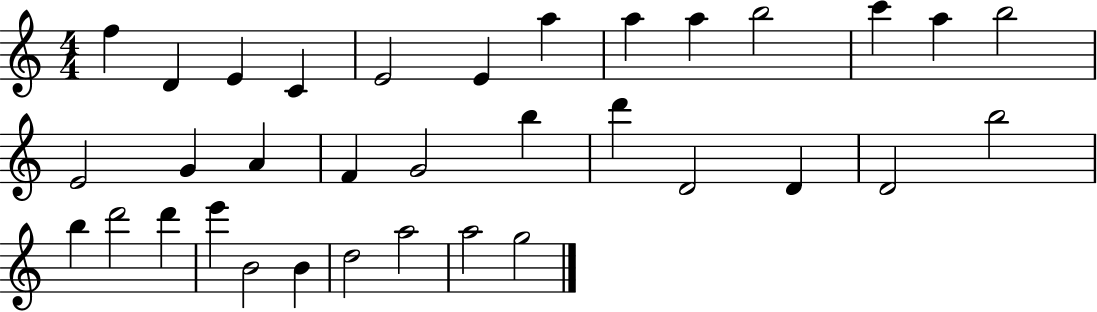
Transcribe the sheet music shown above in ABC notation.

X:1
T:
M:4/4
L:1/8
K:C
f2 D2 E2 C2 | E4 E2 a2 | a2 a2 b4 | c'2 a2 b4 |
E4 G2 A2 | F2 G4 b2 | d'2 D4 D2 | D4 b4 |
b2 d'4 d'2 | e'2 B4 B2 | d4 a4 | a4 g4 |]